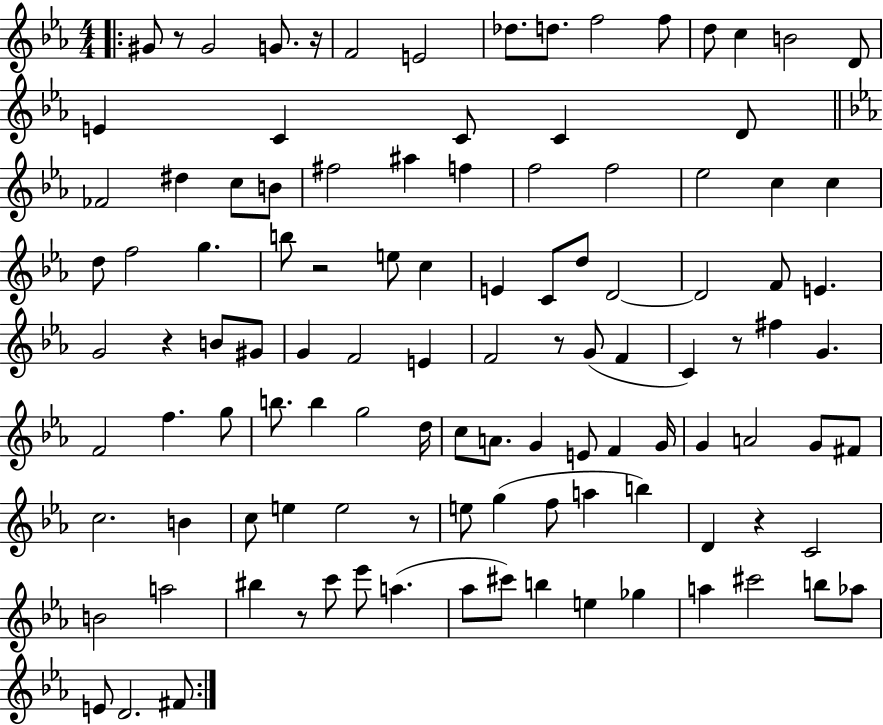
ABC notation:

X:1
T:
M:4/4
L:1/8
K:Eb
|: ^G z ^G4 =G3/2 z/2 | F4 =E4 | _d3/2 =d3/2 f4 f | d c2 =B4 D |
=E2 C2 C C2 D ||
K:Cm
_F4 ^d2 c =B | ^f4 ^a2 =f2 | f4 f4 | e4 c2 c2 |
d f4 g3 | =b z4 =e c2 | =E2 C d D4- | D4 F =E3 |
G4 z2 =B ^G | G2 F4 =E2 | F4 z (G F2 | C2) z ^f2 G3 |
F4 f3 g | =b3/2 =b2 g4 d/2 | c =A3/2 G2 =E F2 G/2 | G2 =A4 G ^F |
c6 =B2 | c =e2 =e4 z | =e (g2 f =a2 =b2) | D2 z2 C4 |
=B4 =a4 | ^b2 z c' e' (=a3 | a ^c') =b2 =e2 _g2 | =a2 ^c'4 =b _a |
=E D6 ^F :|